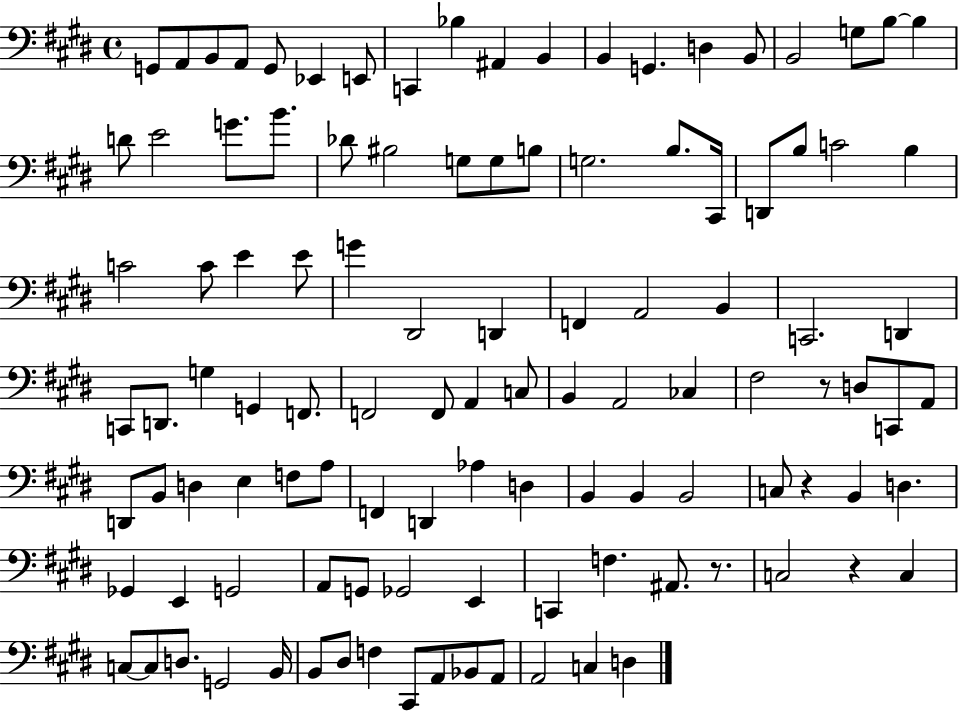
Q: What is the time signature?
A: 4/4